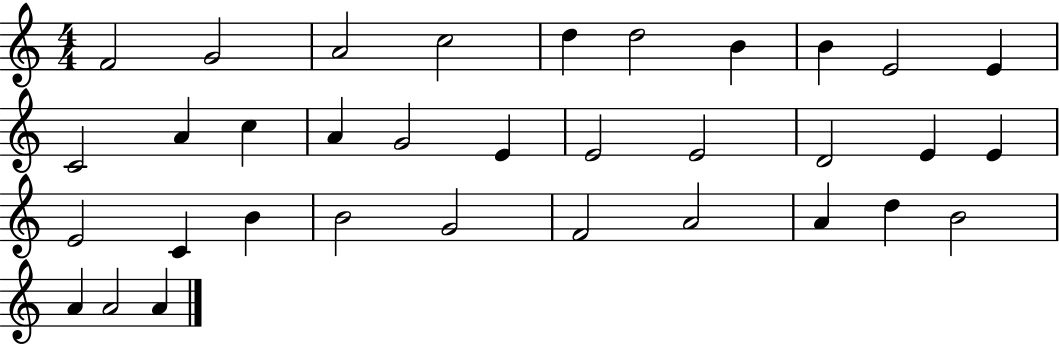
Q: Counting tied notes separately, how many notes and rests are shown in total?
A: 34